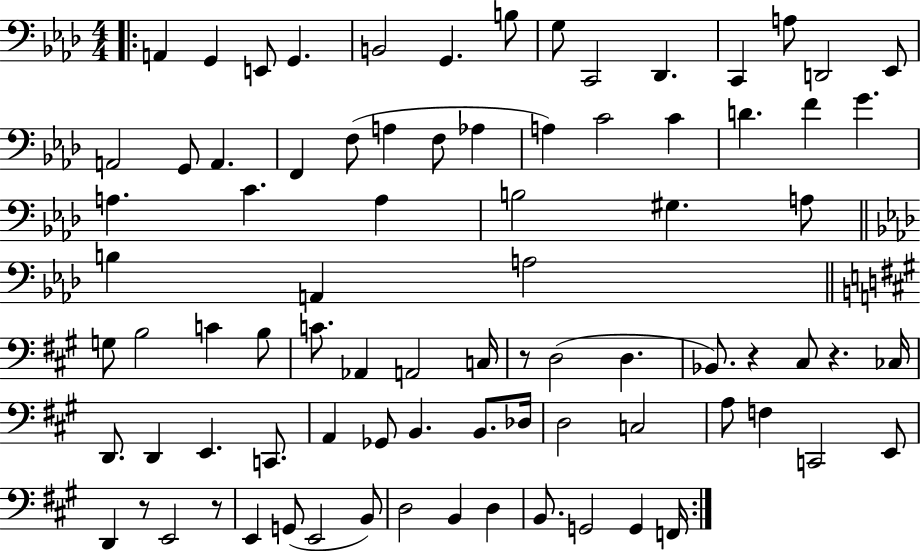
{
  \clef bass
  \numericTimeSignature
  \time 4/4
  \key aes \major
  \repeat volta 2 { \bar ".|:" a,4 g,4 e,8 g,4. | b,2 g,4. b8 | g8 c,2 des,4. | c,4 a8 d,2 ees,8 | \break a,2 g,8 a,4. | f,4 f8( a4 f8 aes4 | a4) c'2 c'4 | d'4. f'4 g'4. | \break a4. c'4. a4 | b2 gis4. a8 | \bar "||" \break \key aes \major b4 a,4 a2 | \bar "||" \break \key a \major g8 b2 c'4 b8 | c'8. aes,4 a,2 c16 | r8 d2( d4. | bes,8.) r4 cis8 r4. ces16 | \break d,8. d,4 e,4. c,8. | a,4 ges,8 b,4. b,8. des16 | d2 c2 | a8 f4 c,2 e,8 | \break d,4 r8 e,2 r8 | e,4 g,8( e,2 b,8) | d2 b,4 d4 | b,8. g,2 g,4 f,16 | \break }
}